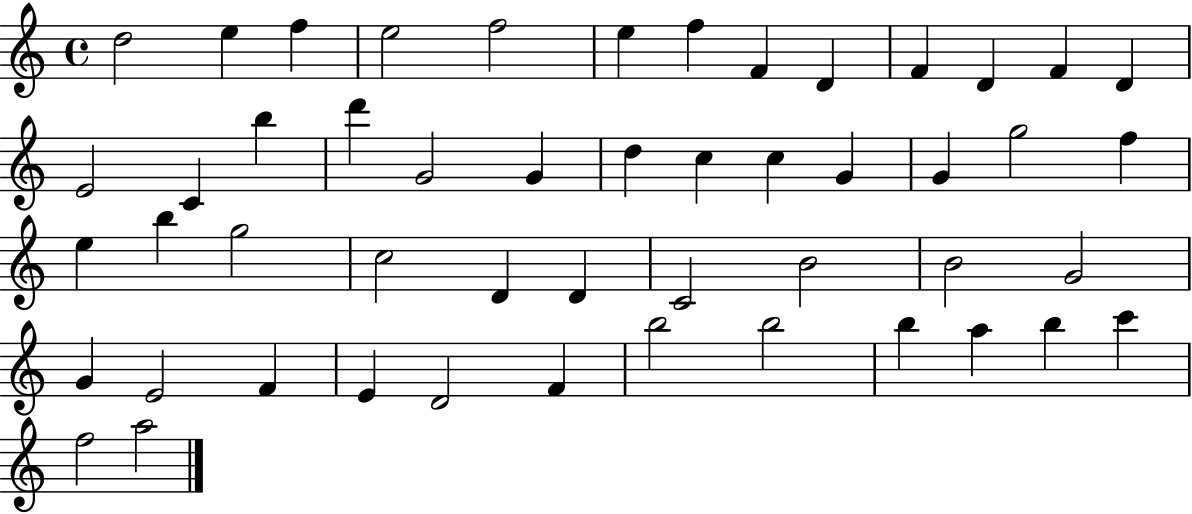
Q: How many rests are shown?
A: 0